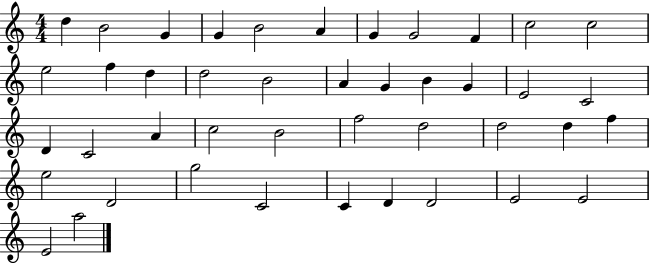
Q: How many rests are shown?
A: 0